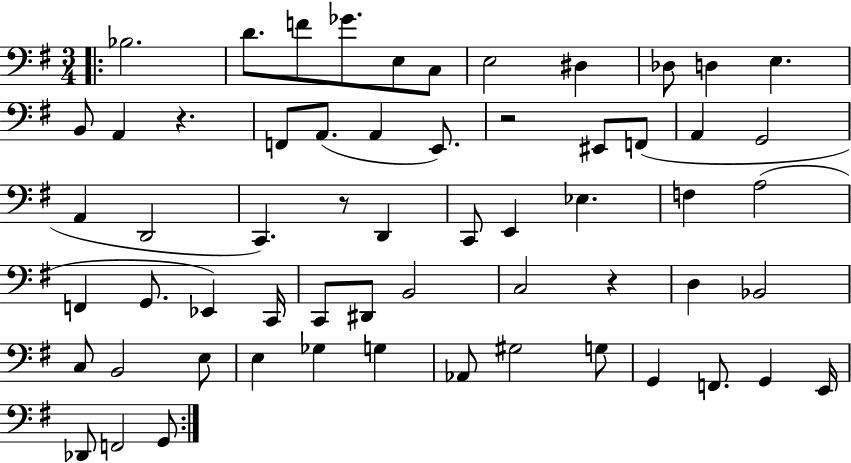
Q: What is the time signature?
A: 3/4